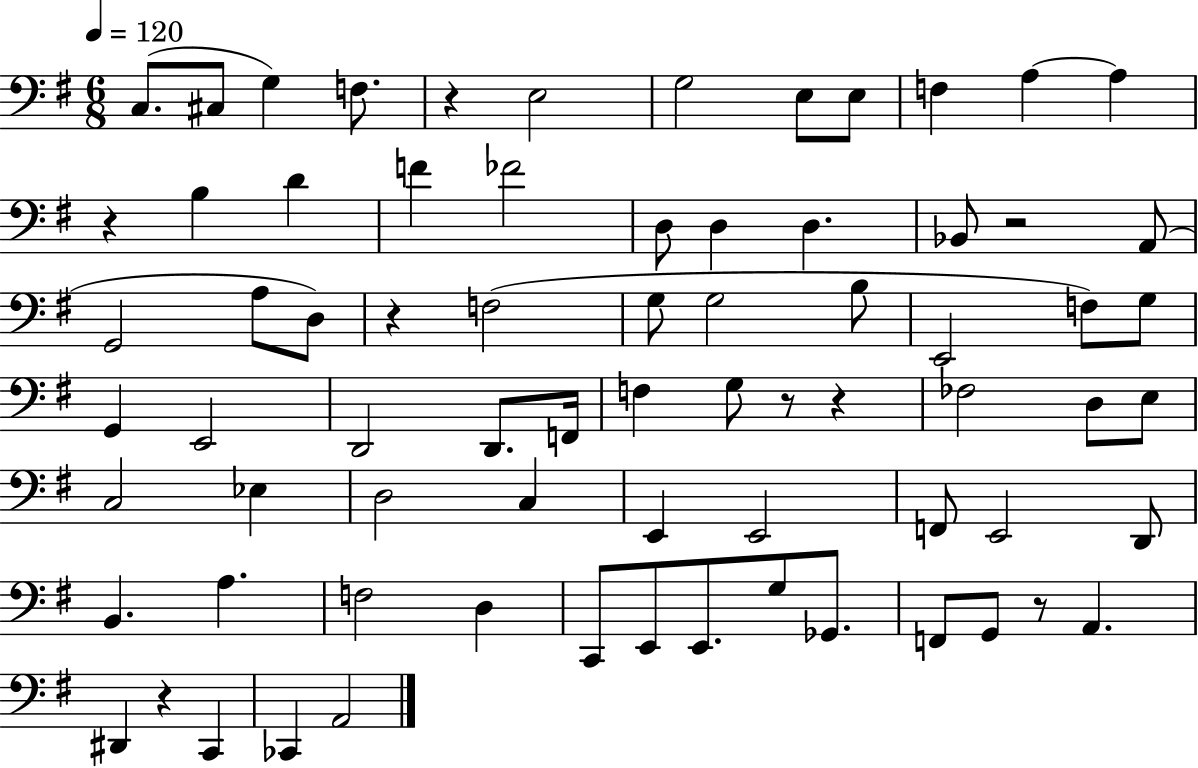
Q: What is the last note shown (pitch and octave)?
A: A2